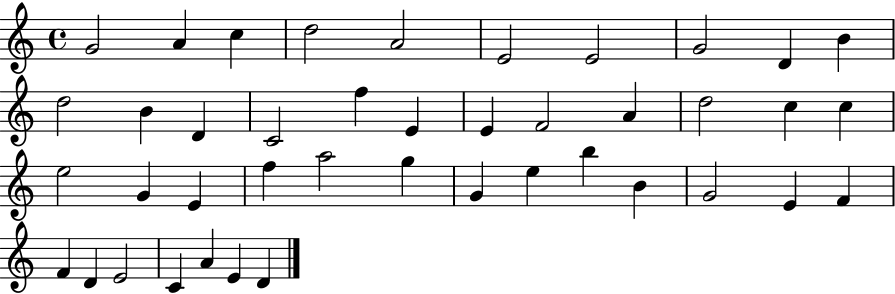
G4/h A4/q C5/q D5/h A4/h E4/h E4/h G4/h D4/q B4/q D5/h B4/q D4/q C4/h F5/q E4/q E4/q F4/h A4/q D5/h C5/q C5/q E5/h G4/q E4/q F5/q A5/h G5/q G4/q E5/q B5/q B4/q G4/h E4/q F4/q F4/q D4/q E4/h C4/q A4/q E4/q D4/q